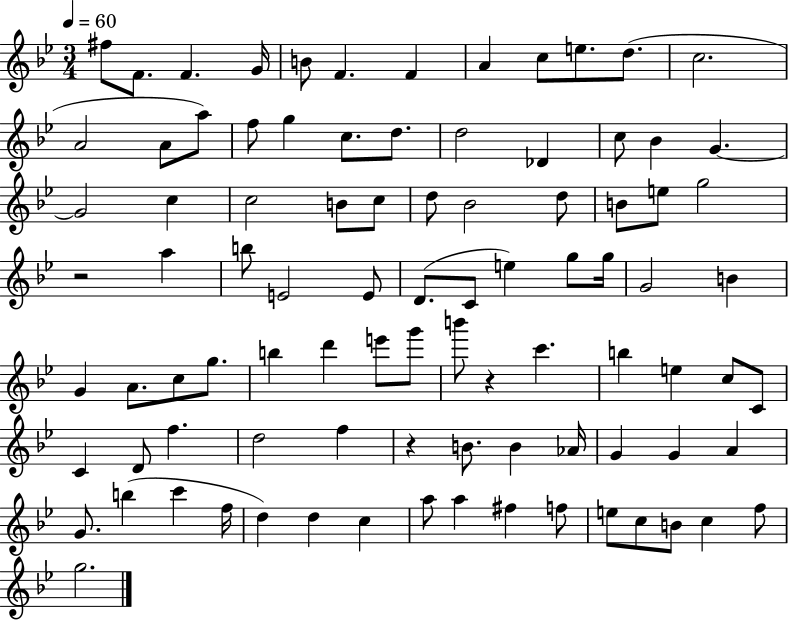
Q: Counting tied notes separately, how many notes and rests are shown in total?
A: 91